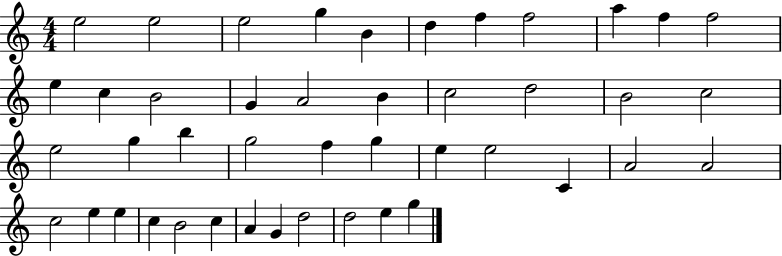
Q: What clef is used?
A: treble